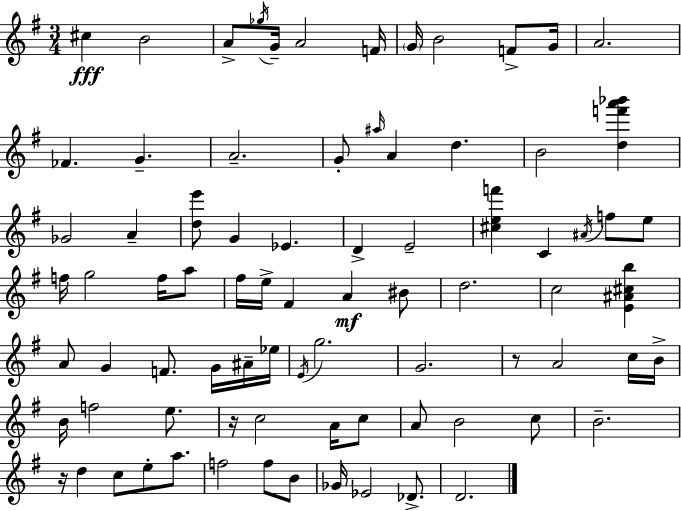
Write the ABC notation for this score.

X:1
T:
M:3/4
L:1/8
K:Em
!fff!^c2 B4 | !accent!A {/_g/2} !tenuto!=G/2 A4 =F/2 | G/2 B4 !accent!=F G/2 | A6 |
_F3 !tenuto!G3 | !tenuto!A6 | .G {^a/2} =A2 d3 | B4 [d=f'a'_b']2 |
_G4 !tenuto!A2 | [de'] G2 _E3 | !accent!D2 !tenuto!E4 | [^ce=f']2 =C2 {/^A/2} =f e |
=f/2 g4 =f/2 a | f/2 !accent!e/2 F2 !mf!A2 ^B | d6 | c4 [E^A^cb]2 |
A G2 =F3/2 G/2 !tenuto!^A/2 _e/2 | {/E/2} g6 | G6 | z A4 c/2 !accent!B/2 |
B/2 =f4 e3/2 | z/2 c4 A/2 c | A B4 c | !tenuto!B6 |
z/2 d2 c .e a3/2 | =f4 =f B | _G/2 _E4 !accent!_D3/2 | D6 |]